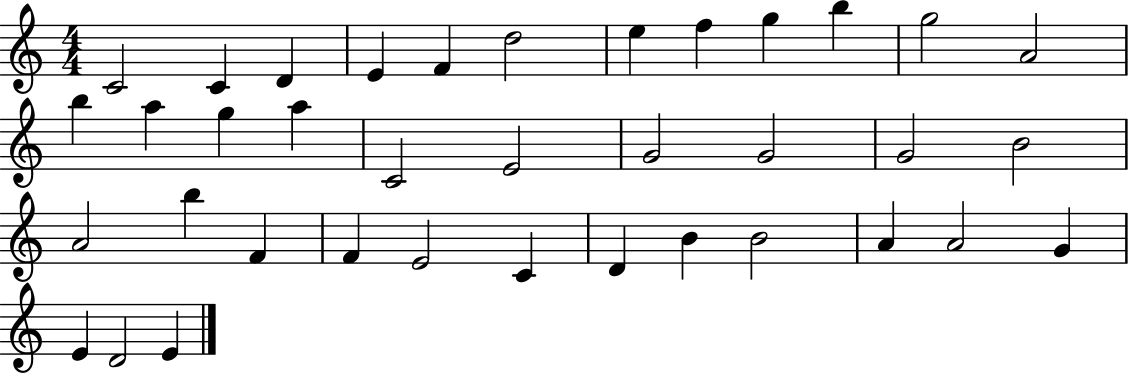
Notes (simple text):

C4/h C4/q D4/q E4/q F4/q D5/h E5/q F5/q G5/q B5/q G5/h A4/h B5/q A5/q G5/q A5/q C4/h E4/h G4/h G4/h G4/h B4/h A4/h B5/q F4/q F4/q E4/h C4/q D4/q B4/q B4/h A4/q A4/h G4/q E4/q D4/h E4/q